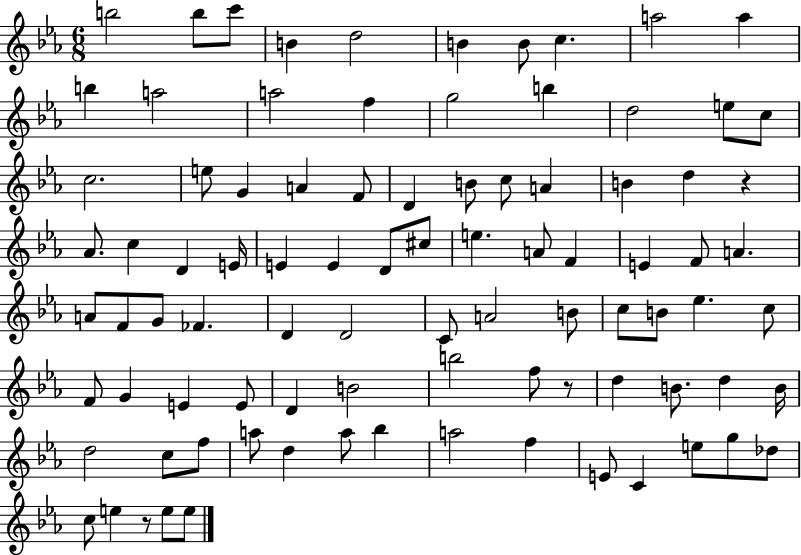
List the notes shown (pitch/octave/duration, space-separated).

B5/h B5/e C6/e B4/q D5/h B4/q B4/e C5/q. A5/h A5/q B5/q A5/h A5/h F5/q G5/h B5/q D5/h E5/e C5/e C5/h. E5/e G4/q A4/q F4/e D4/q B4/e C5/e A4/q B4/q D5/q R/q Ab4/e. C5/q D4/q E4/s E4/q E4/q D4/e C#5/e E5/q. A4/e F4/q E4/q F4/e A4/q. A4/e F4/e G4/e Fb4/q. D4/q D4/h C4/e A4/h B4/e C5/e B4/e Eb5/q. C5/e F4/e G4/q E4/q E4/e D4/q B4/h B5/h F5/e R/e D5/q B4/e. D5/q B4/s D5/h C5/e F5/e A5/e D5/q A5/e Bb5/q A5/h F5/q E4/e C4/q E5/e G5/e Db5/e C5/e E5/q R/e E5/e E5/e